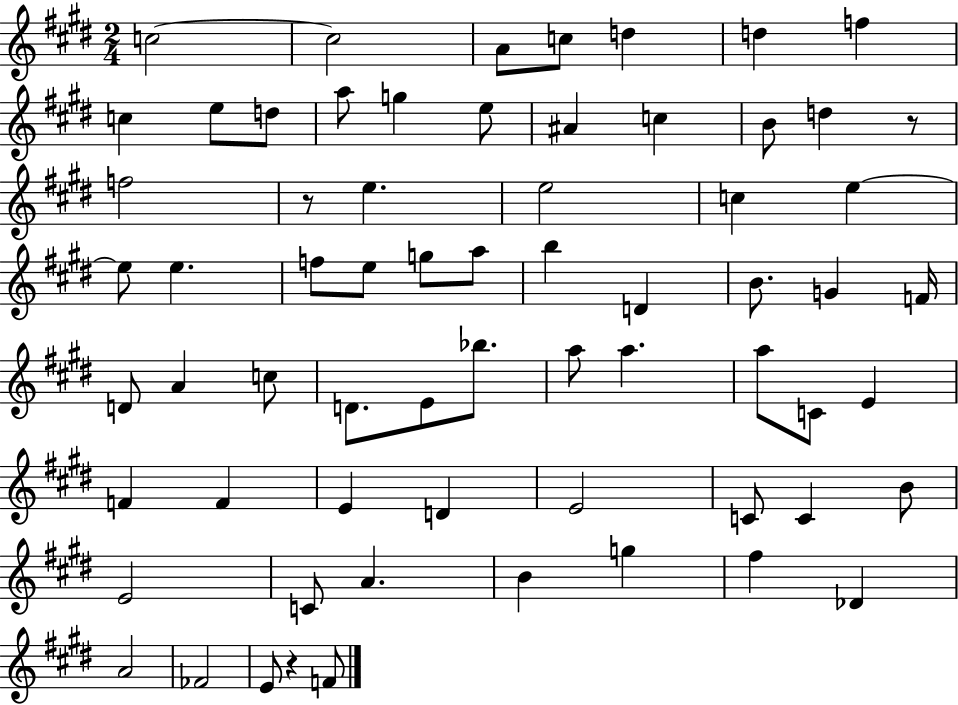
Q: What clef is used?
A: treble